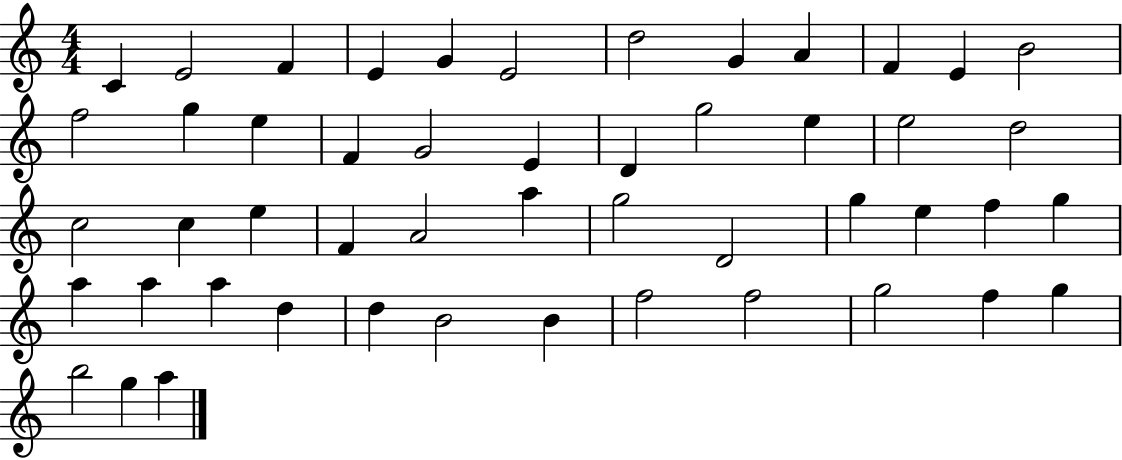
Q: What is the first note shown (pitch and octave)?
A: C4